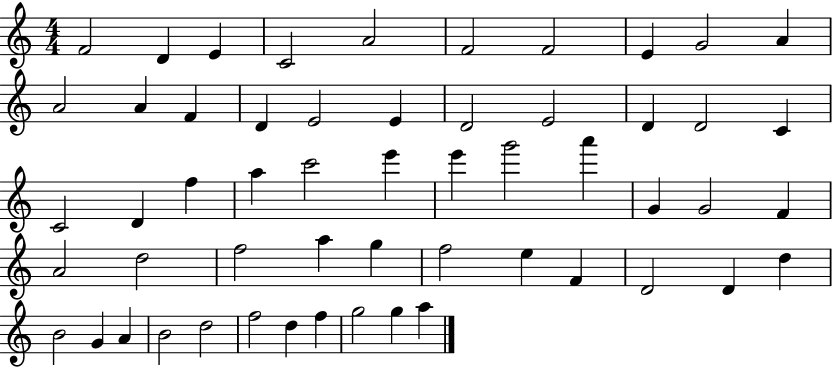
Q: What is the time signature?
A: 4/4